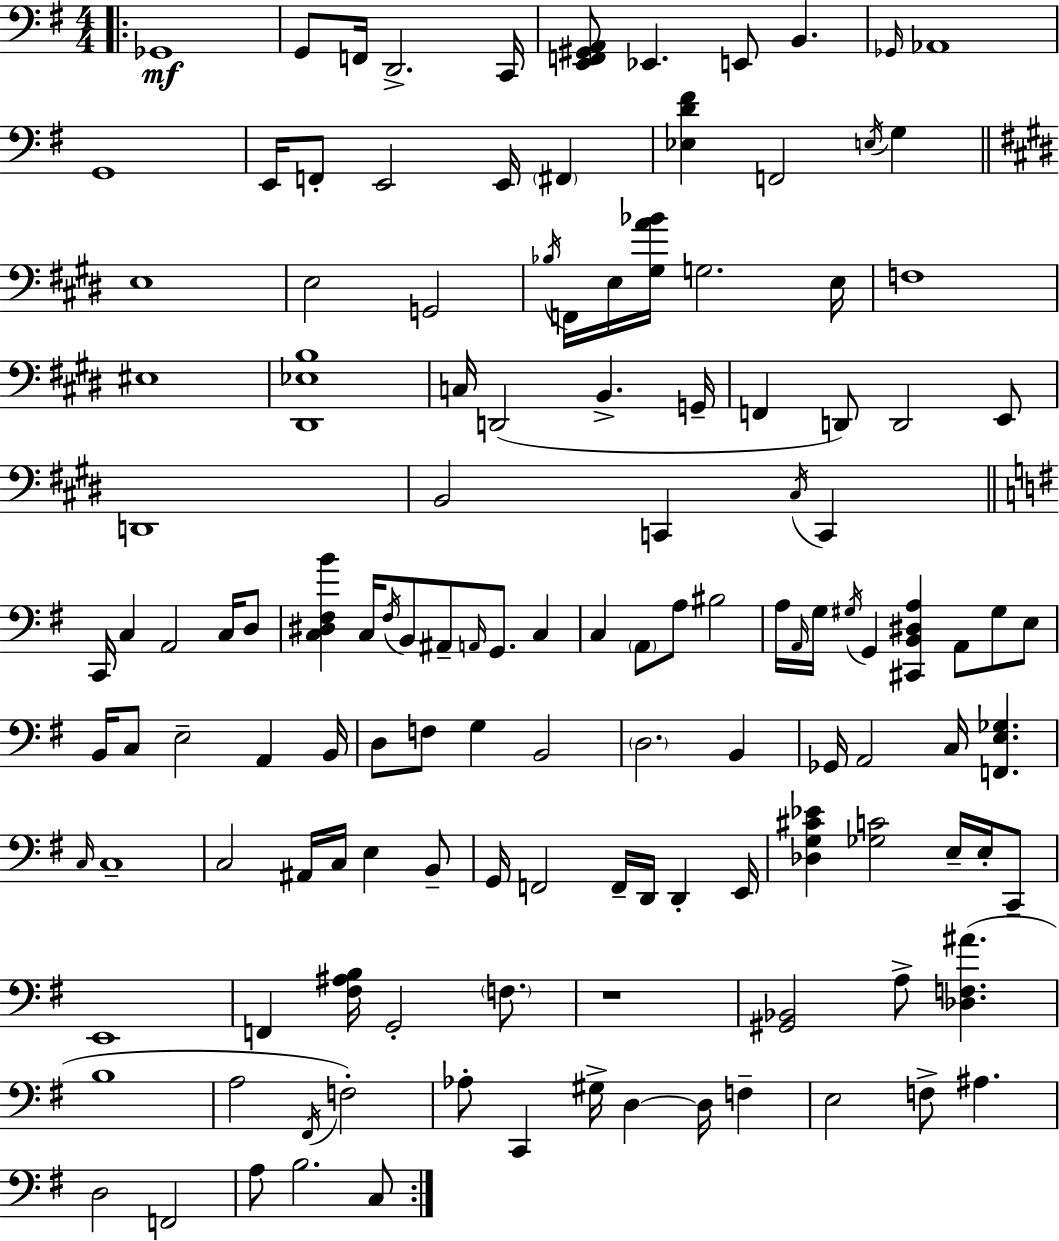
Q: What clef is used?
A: bass